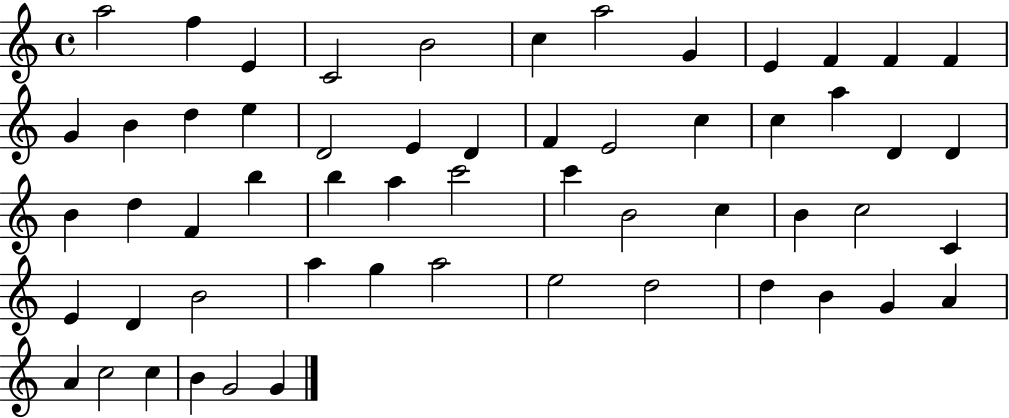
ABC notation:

X:1
T:
M:C
L:1/8
K:C
a4 f2 E2 | C4 B4 | c2 a4 G2 | E2 F2 F2 F2 |
G2 B2 d2 e2 | D4 E2 D2 | F2 E4 c2 | c2 a2 D2 D2 |
B2 d2 F2 b2 | b2 a2 c'4 | c'2 B4 c2 | B2 c4 C2 |
E2 D2 B4 | a2 g2 a4 | e4 d4 | d2 B2 G2 A2 |
A2 c4 c2 | B2 G4 G2 |]